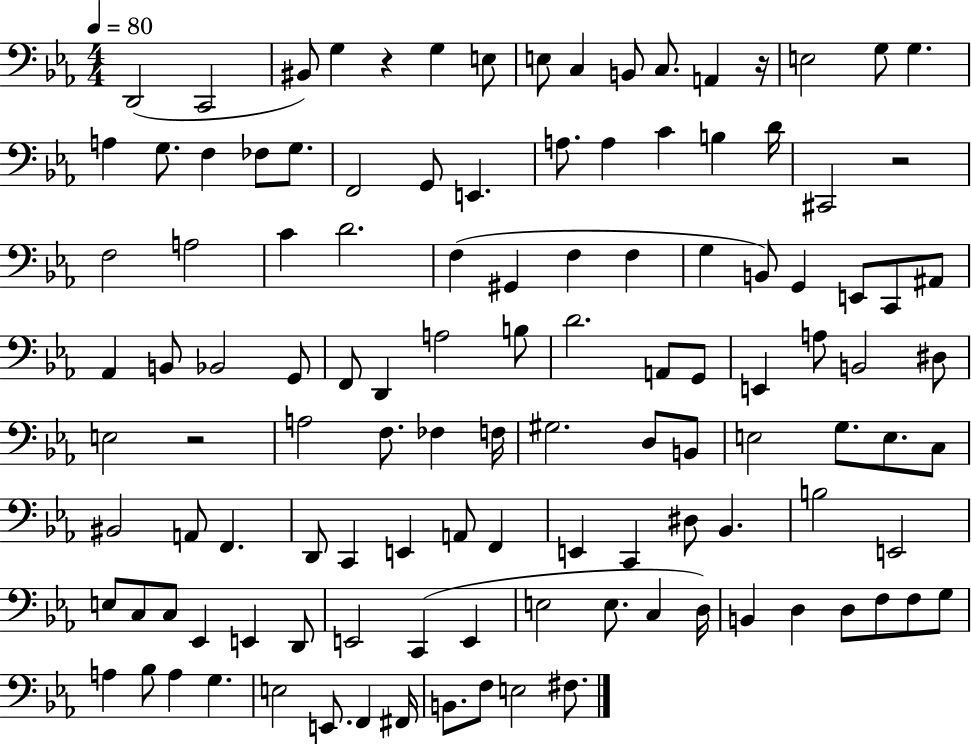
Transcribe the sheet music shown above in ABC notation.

X:1
T:
M:4/4
L:1/8
Q:1/4=80
K:Eb clef=bass
(D,,4 C,,4 | ^B,,) G,2 z2 G,2 =E, | =E, C,2 =B,, C,3/2 =A,,2 z/2 | =E,4 G, G,3 |
=A,2 G,3/2 F,2 _F, G,3/2 | F,,4 G,, =E,,3 | =A,3/2 =A,2 C2 =B,2 D/2 | ^C,,4 z4 |
F,4 =A,4 | C2 D6 | (F,2 ^G,,2 F,2 F,2 | G,2 =B,,) G,,2 =E,, C,, ^A,, |
A,,2 =B,, _B,,4 G,, | F,, D,,2 =A,4 =B, | D6 =A,, G,, | =E,,2 =A, =B,,4 ^D, |
=E,4 z4 | =A,4 F,3/2 _F,2 =F,/2 | ^G,6 D, =B,, | =E,4 G,3/2 =E,3/2 C, |
^B,,4 =A,, F,,3 | D,, C,,2 =E,,2 =A,, F,,2 | =E,,2 C,,2 ^D, B,,3 | =B,4 =E,,4 |
=E, C, C, _E,,2 =E,,2 D,, | =E,,4 (C,,2 =E,,2 | =E,4 =E,3/2 C,2 D,/2) | =B,,2 D,2 D, F, F, G, |
=A,2 B, =A,2 G,3 | =E,4 =E,,3/2 F,,2 ^F,,/2 | =B,,3/2 F, =E,4 ^F,3/2 |]